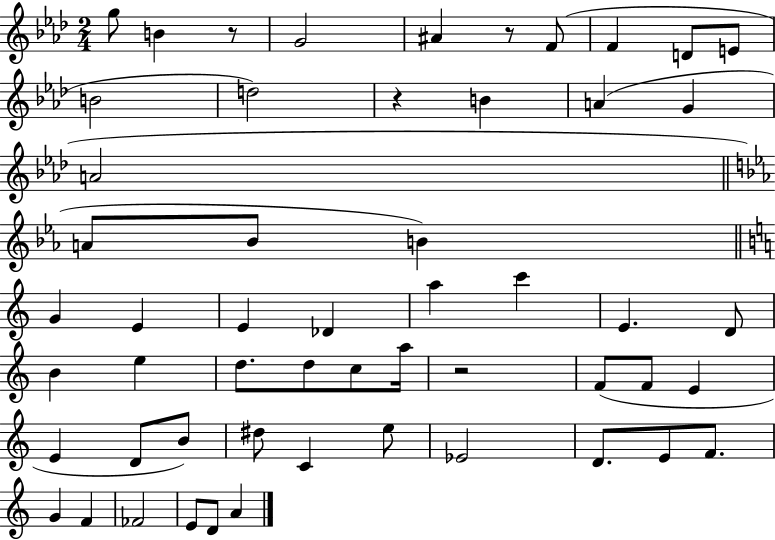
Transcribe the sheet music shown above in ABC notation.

X:1
T:
M:2/4
L:1/8
K:Ab
g =B2 z | G4 | ^A2 z (F | F2 =D =E |
=B4 | =d4) | z2 =B2 | (=A2 G2 |
=A4 ||
K:Eb
=A B =B2) ||
K:Am
G2 E2 | E2 _D2 | a2 c'2 | E3 D |
B2 e2 | d3/2 d c a/2 | z4 | (F F E2 |
E2 D B) | ^d C2 e | _E4 | D3/2 E F3/2 |
G2 F2 | _F4 | E D A2 |]